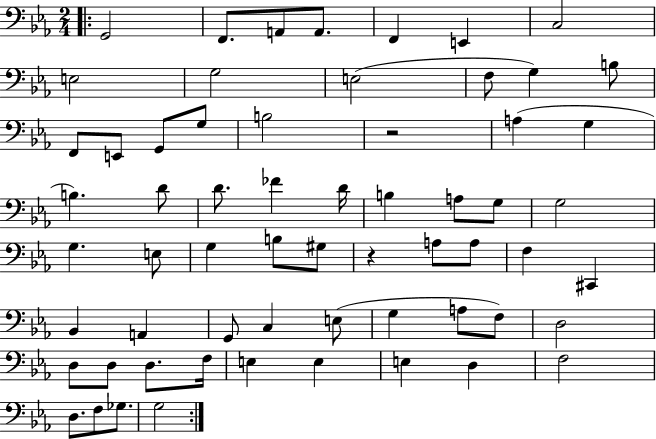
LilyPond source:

{
  \clef bass
  \numericTimeSignature
  \time 2/4
  \key ees \major
  \repeat volta 2 { \bar ".|:" g,2 | f,8. a,8 a,8. | f,4 e,4 | c2 | \break e2 | g2 | e2( | f8 g4) b8 | \break f,8 e,8 g,8 g8 | b2 | r2 | a4( g4 | \break b4.) d'8 | d'8. fes'4 d'16 | b4 a8 g8 | g2 | \break g4. e8 | g4 b8 gis8 | r4 a8 a8 | f4 cis,4 | \break bes,4 a,4 | g,8 c4 e8( | g4 a8 f8) | d2 | \break d8 d8 d8. f16 | e4 e4 | e4 d4 | f2 | \break d8. f8 ges8. | g2 | }
}